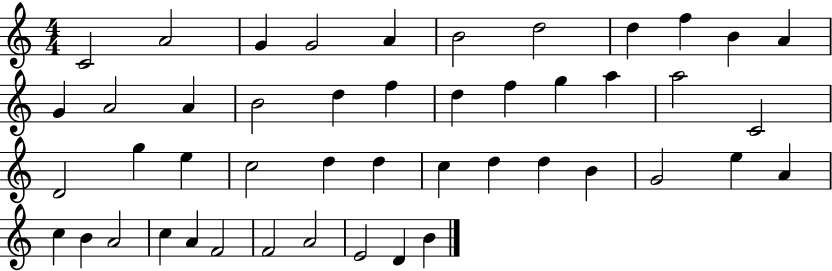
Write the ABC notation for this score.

X:1
T:
M:4/4
L:1/8
K:C
C4 A4 | G2 G4 A2 | B4 d4 | d2 f2 B2 A2 |
G2 A4 A2 | B4 d2 f2 | d2 f2 g2 a2 | a4 C4 |
D4 g2 e2 | c4 d2 d2 | c2 d2 d2 B2 | G4 e2 A2 |
c2 B2 A4 | c2 A2 F4 | F4 A4 | E4 D2 B2 |]